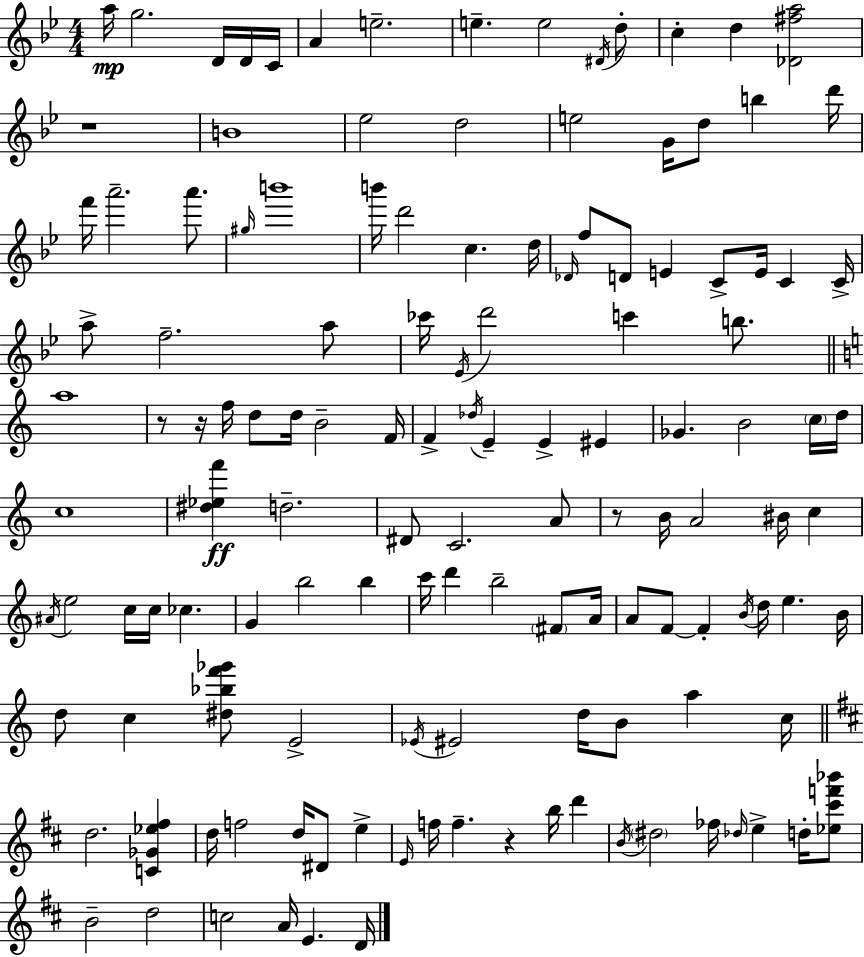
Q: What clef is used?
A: treble